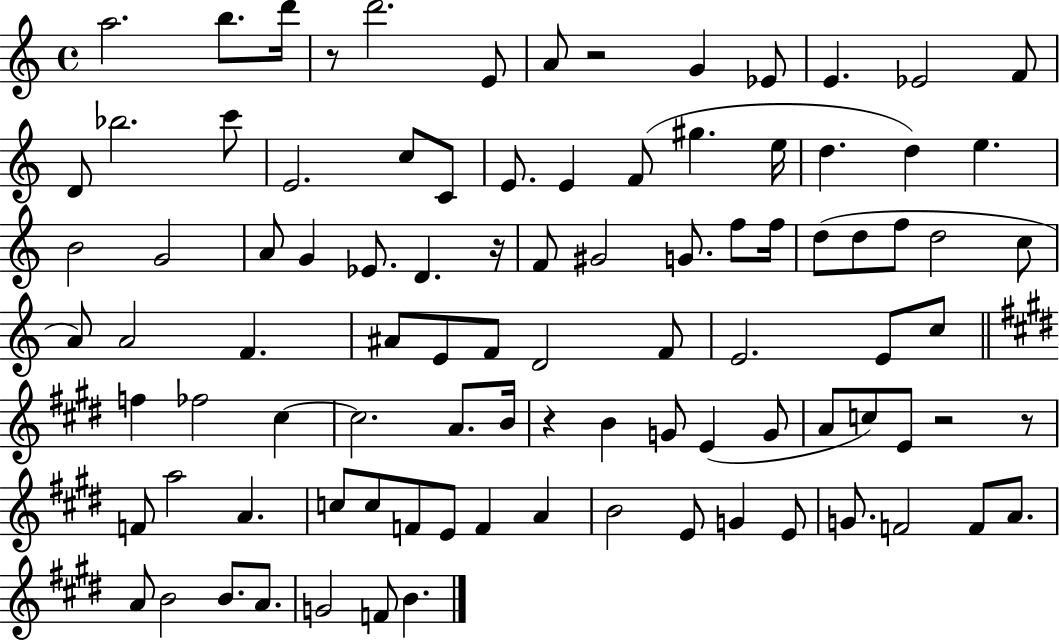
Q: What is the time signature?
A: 4/4